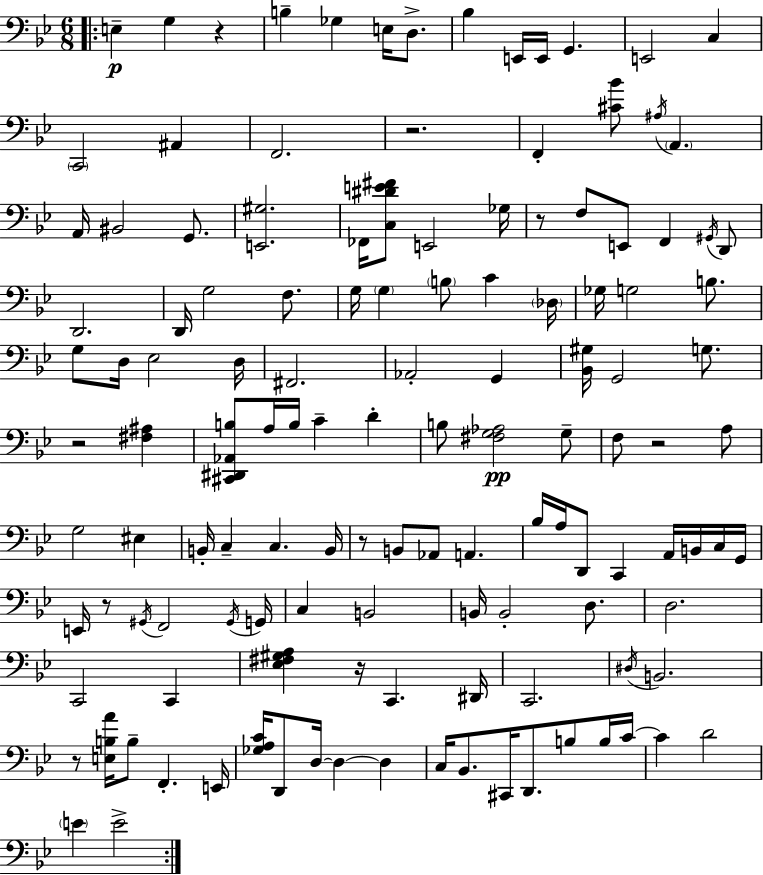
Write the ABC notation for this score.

X:1
T:
M:6/8
L:1/8
K:Bb clef=bass
|: !p!!tenuto!=E,2 G,2 z2 | !tenuto!=B,2 _G,2 =E,/2 !accent!D,3/2 | B,2 =E,,/2 =E,,/2 G,,3 | =E,,4 C,2 |
C,,4 ^A,,2 | F,,6 | z6 | .F,,2 [^CB] {/^A,/2} =A,,3 |
A,,/2 ^B,,4 G,,3/2 | [=E,,^G,]6 | _F,,/2 [C,^D=E^F] =E,,4 _G,/2 | z F, =E,, F,,2 {/^G,,/2} D,, |
D,,6 | D,,/2 G,4 F,3/2 | G,/2 G,2 =B, C2 _D,/2 | _G,/2 =G,4 =B,3/2 |
G, D,/2 E,4 D,/2 | ^F,,6 | ._A,,4 G,,2 | [B,,^G,]/2 =G,,4 =G,3/2 |
z4 [^F,^A,]2 | [^C,,^D,,_A,,=B,] =A,/2 =B,/2 !tenuto!=C2 .=D2 | =B, !pp![^F,G,_A,]4 !tenuto!G, | F, z4 A, |
G,4 ^E,2 | .=B,,/2 !tenuto!C,2 C,3 =B,,/2 | z =B,, _A,, =A,,3 | B,/2 A,/2 D,, C,,2 A,,/2 =B,,/2 C,/2 G,,/2 |
=E,,/2 z {/^G,,/2} F,,4 {/^G,,/2} =G,,/2 | C,2 =B,,4 | =B,,/2 .=B,,4 D,3/2 | D,6 |
C,,4 C,,2 | [E,^F,^G,A,]2 z/2 C,,3 ^D,,/2 | C,,6 | {/^D,/2} =B,,6 |
z [=E,=B,A]/2 !tenuto!=B, .F,,3 =E,,/2 | [_G,A,C]/2 D,, D,/2- D,2- D,2 | C,/2 B,,3/2 ^C,,/2 D,,3/2 =B, =B,/2 =C/2- | C2 D4 |
=E2 !accent!=E4 :|